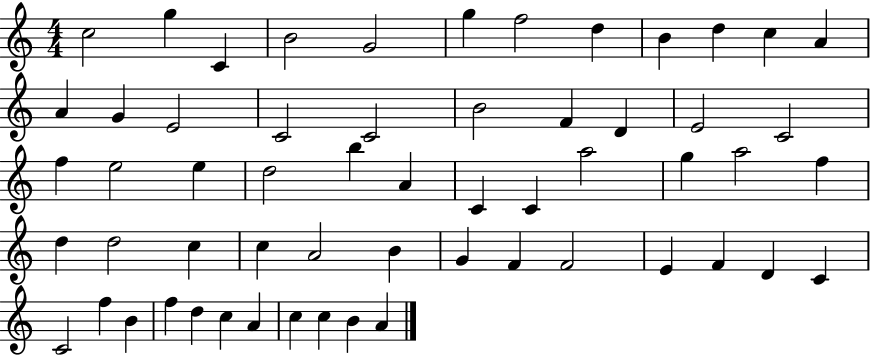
C5/h G5/q C4/q B4/h G4/h G5/q F5/h D5/q B4/q D5/q C5/q A4/q A4/q G4/q E4/h C4/h C4/h B4/h F4/q D4/q E4/h C4/h F5/q E5/h E5/q D5/h B5/q A4/q C4/q C4/q A5/h G5/q A5/h F5/q D5/q D5/h C5/q C5/q A4/h B4/q G4/q F4/q F4/h E4/q F4/q D4/q C4/q C4/h F5/q B4/q F5/q D5/q C5/q A4/q C5/q C5/q B4/q A4/q